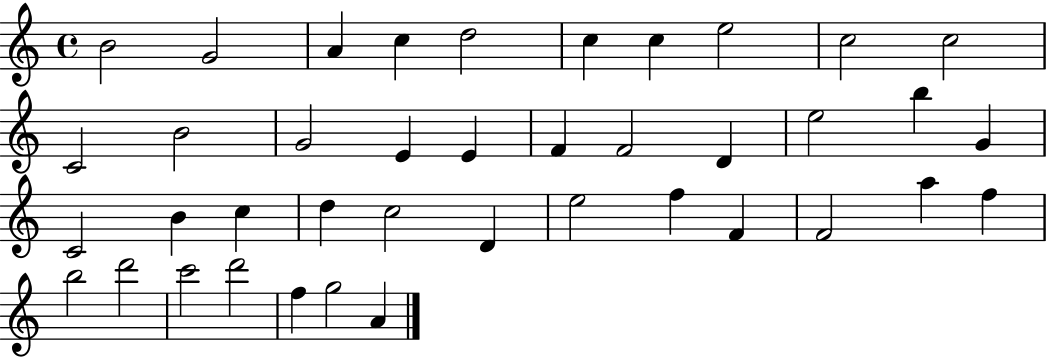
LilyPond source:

{
  \clef treble
  \time 4/4
  \defaultTimeSignature
  \key c \major
  b'2 g'2 | a'4 c''4 d''2 | c''4 c''4 e''2 | c''2 c''2 | \break c'2 b'2 | g'2 e'4 e'4 | f'4 f'2 d'4 | e''2 b''4 g'4 | \break c'2 b'4 c''4 | d''4 c''2 d'4 | e''2 f''4 f'4 | f'2 a''4 f''4 | \break b''2 d'''2 | c'''2 d'''2 | f''4 g''2 a'4 | \bar "|."
}